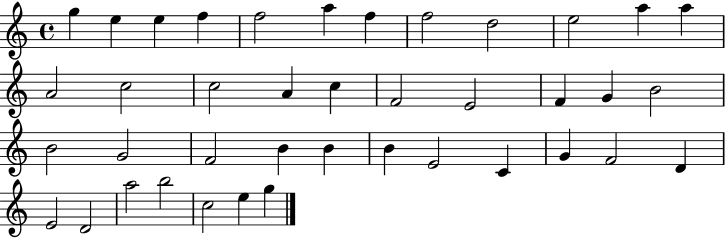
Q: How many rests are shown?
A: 0